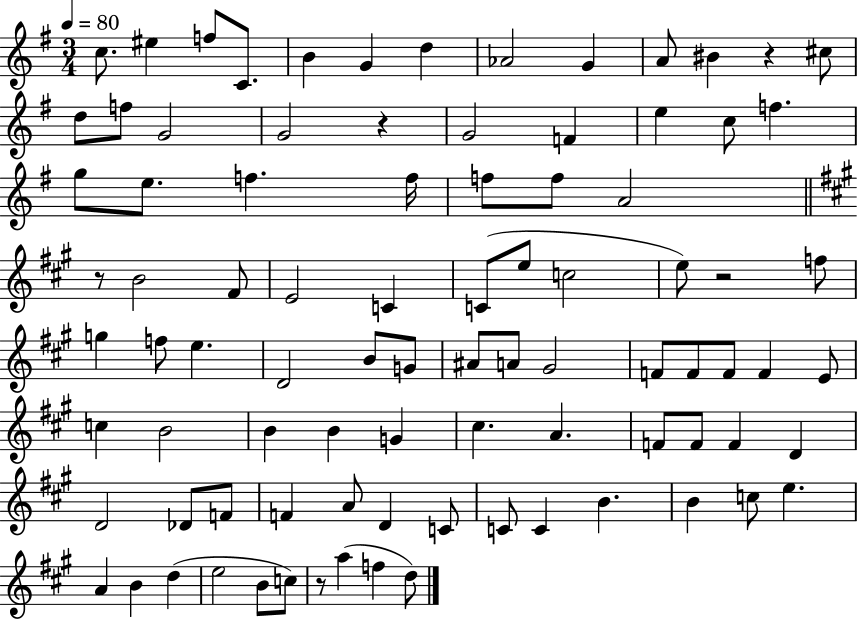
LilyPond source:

{
  \clef treble
  \numericTimeSignature
  \time 3/4
  \key g \major
  \tempo 4 = 80
  c''8. eis''4 f''8 c'8. | b'4 g'4 d''4 | aes'2 g'4 | a'8 bis'4 r4 cis''8 | \break d''8 f''8 g'2 | g'2 r4 | g'2 f'4 | e''4 c''8 f''4. | \break g''8 e''8. f''4. f''16 | f''8 f''8 a'2 | \bar "||" \break \key a \major r8 b'2 fis'8 | e'2 c'4 | c'8( e''8 c''2 | e''8) r2 f''8 | \break g''4 f''8 e''4. | d'2 b'8 g'8 | ais'8 a'8 gis'2 | f'8 f'8 f'8 f'4 e'8 | \break c''4 b'2 | b'4 b'4 g'4 | cis''4. a'4. | f'8 f'8 f'4 d'4 | \break d'2 des'8 f'8 | f'4 a'8 d'4 c'8 | c'8 c'4 b'4. | b'4 c''8 e''4. | \break a'4 b'4 d''4( | e''2 b'8 c''8) | r8 a''4( f''4 d''8) | \bar "|."
}